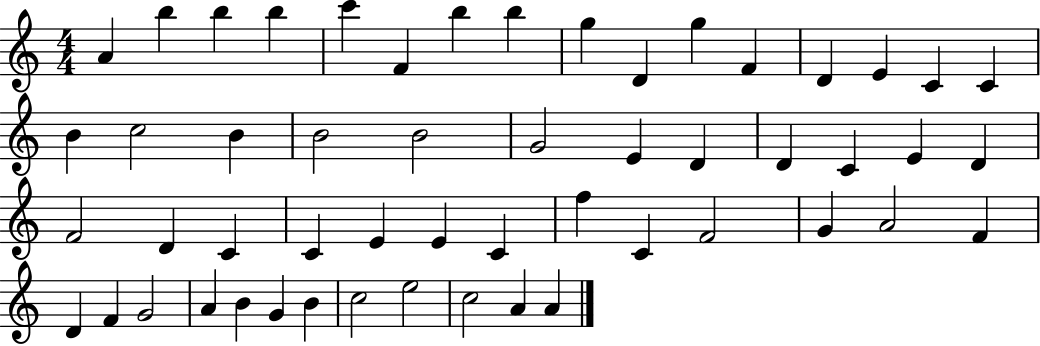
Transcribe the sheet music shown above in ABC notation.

X:1
T:
M:4/4
L:1/8
K:C
A2 b2 b2 b2 | c'2 F2 b2 b2 | g2 D2 g2 F2 | D2 E2 C2 C2 |
B2 c4 B2 | B4 B4 | G4 E2 D2 | D2 C2 E2 D2 |
F4 D2 C2 | C2 E2 E2 C2 | f2 C2 F4 | G2 A4 F2 |
D2 F2 G4 | A2 B2 G2 B2 | c4 e4 | c4 A2 A2 |]